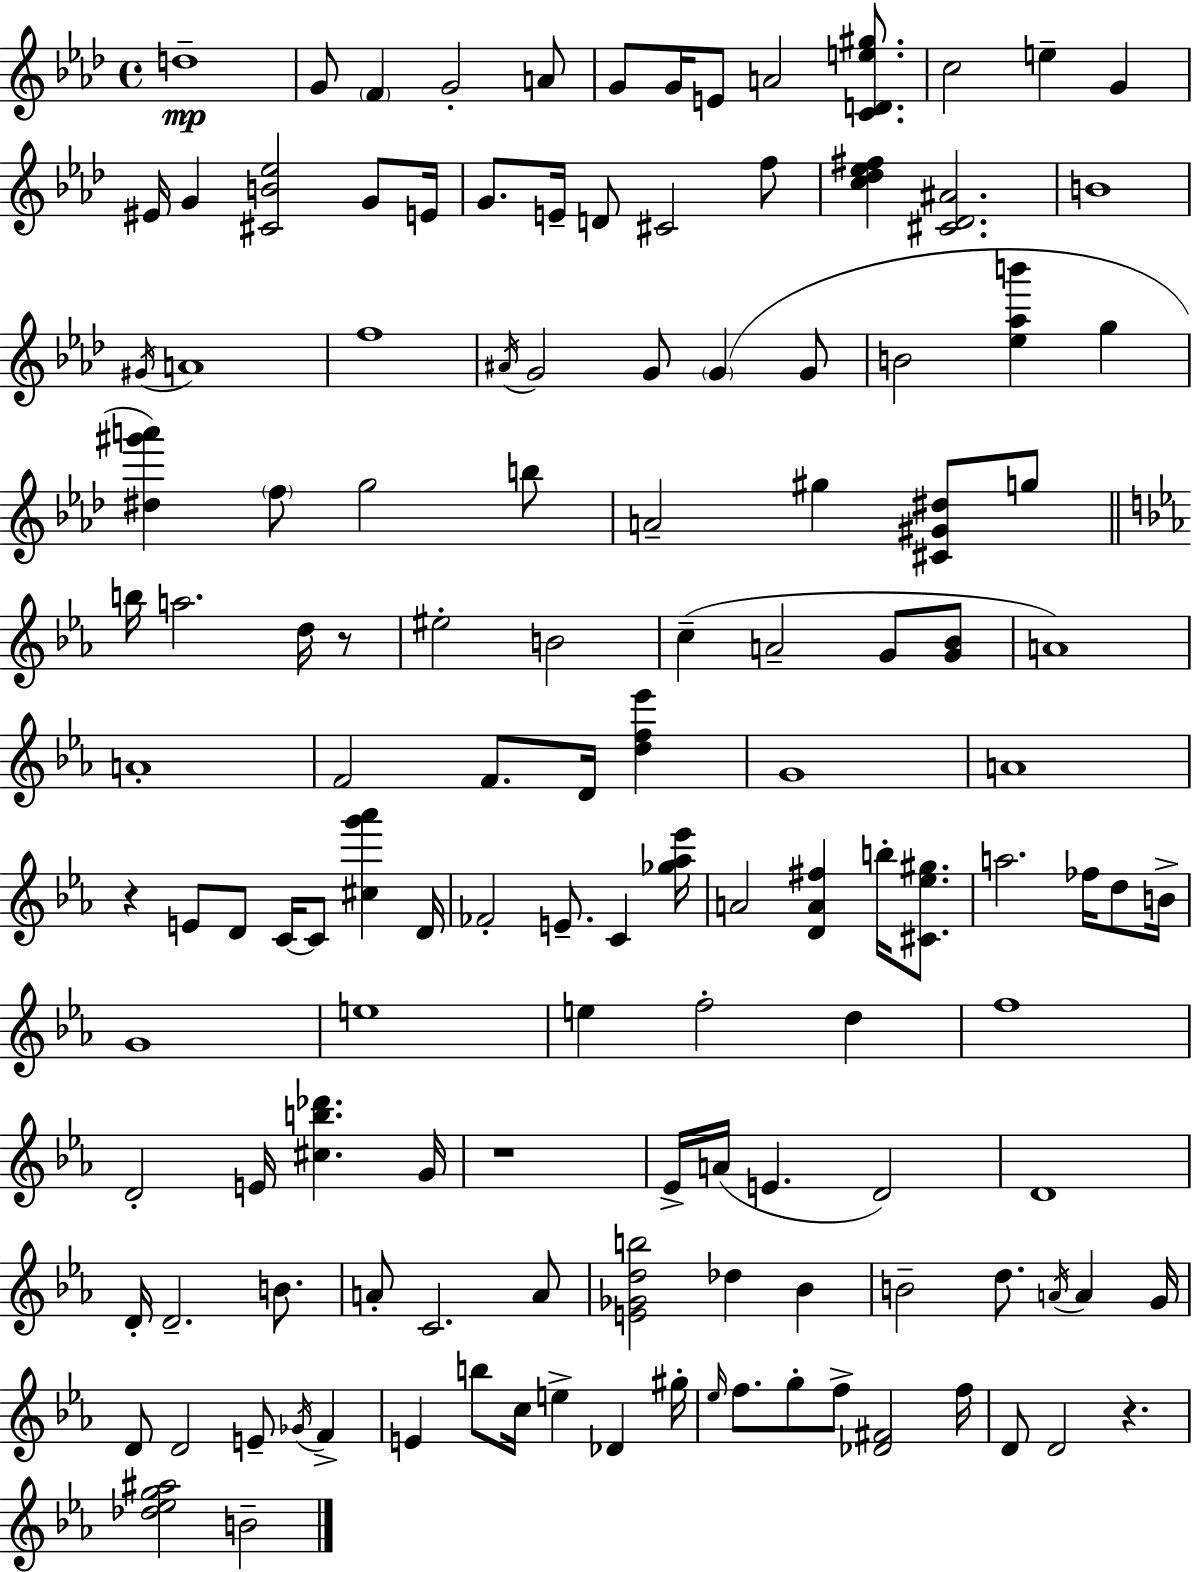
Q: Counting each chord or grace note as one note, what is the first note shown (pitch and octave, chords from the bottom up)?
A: D5